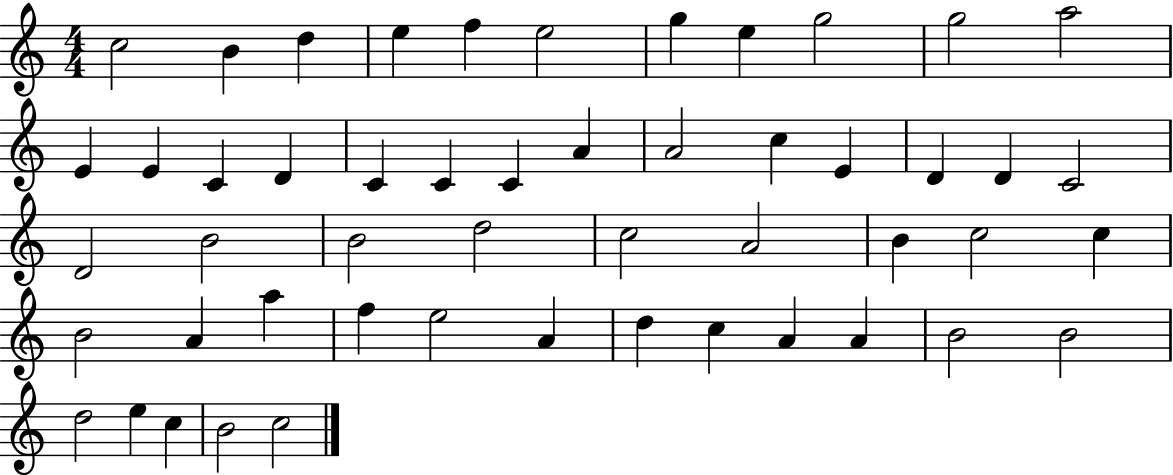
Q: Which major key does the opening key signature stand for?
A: C major